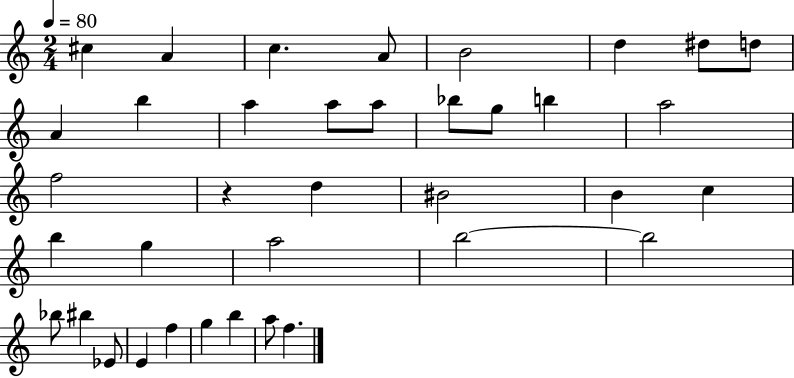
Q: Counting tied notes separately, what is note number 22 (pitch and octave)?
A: C5